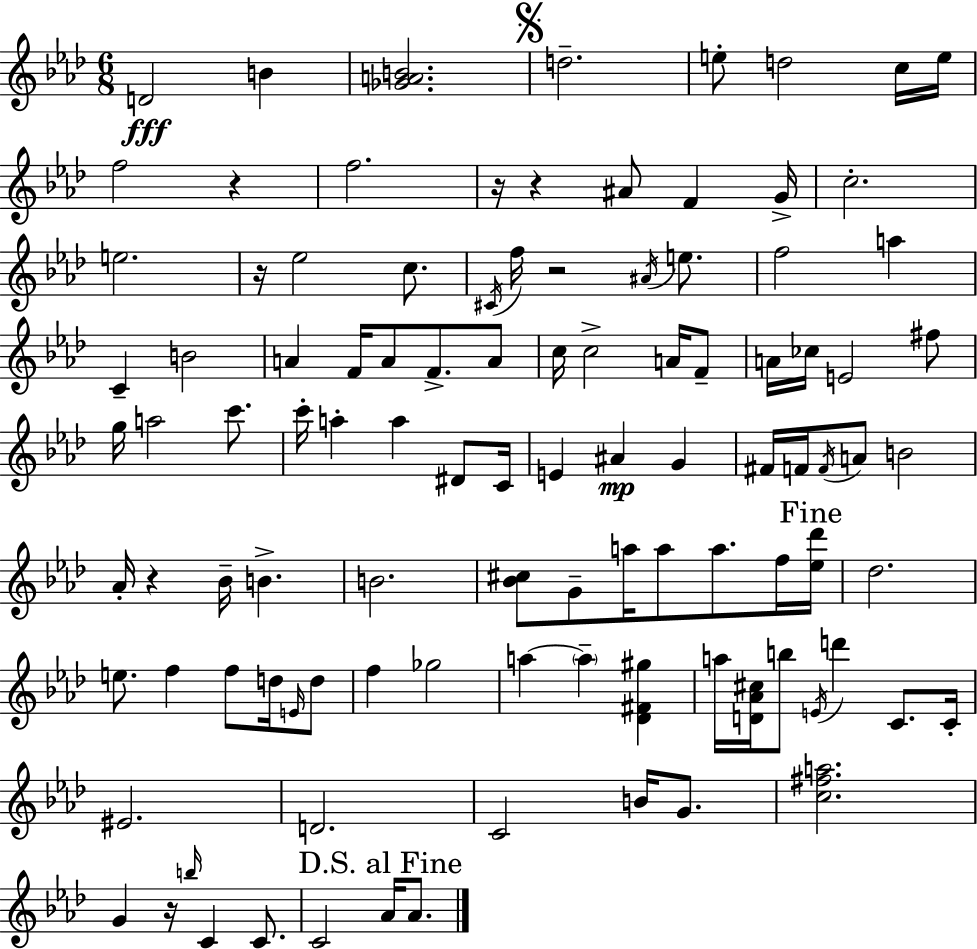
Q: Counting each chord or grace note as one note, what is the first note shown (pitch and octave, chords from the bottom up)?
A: D4